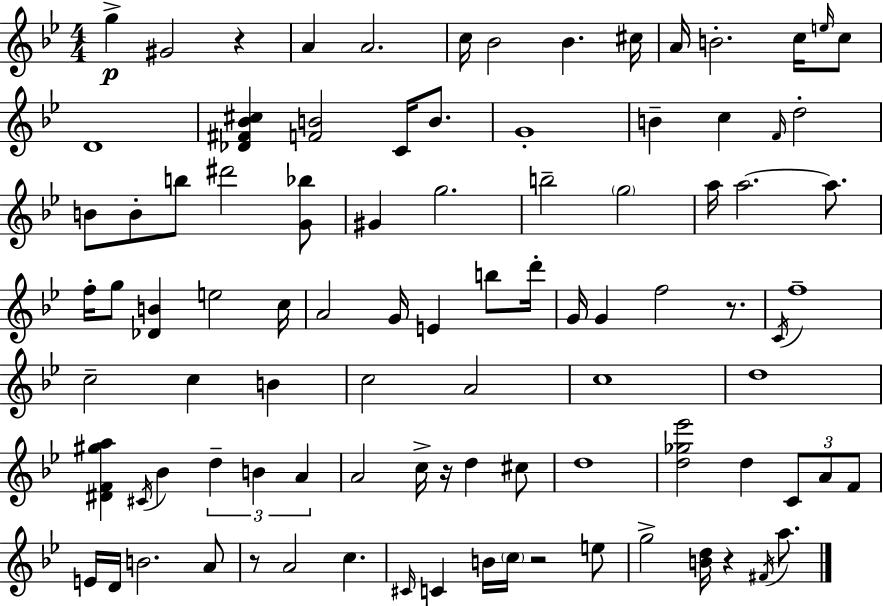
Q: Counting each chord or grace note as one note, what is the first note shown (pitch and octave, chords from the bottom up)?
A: G5